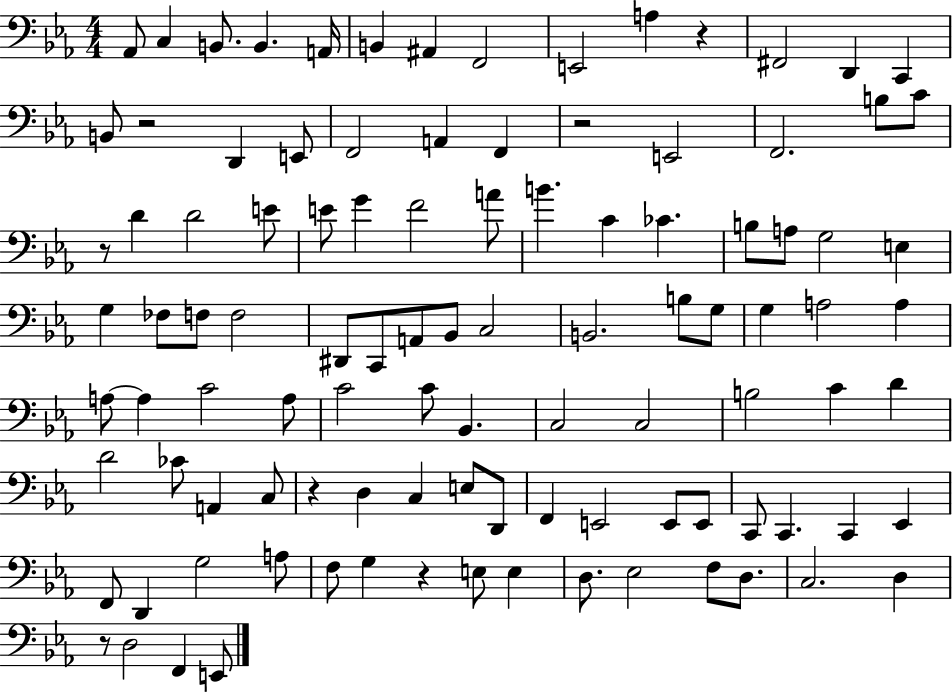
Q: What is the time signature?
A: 4/4